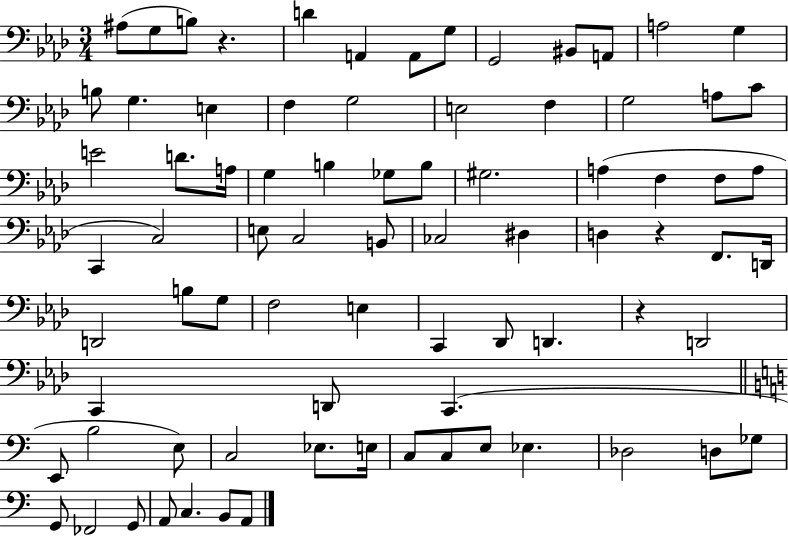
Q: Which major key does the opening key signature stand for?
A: Ab major